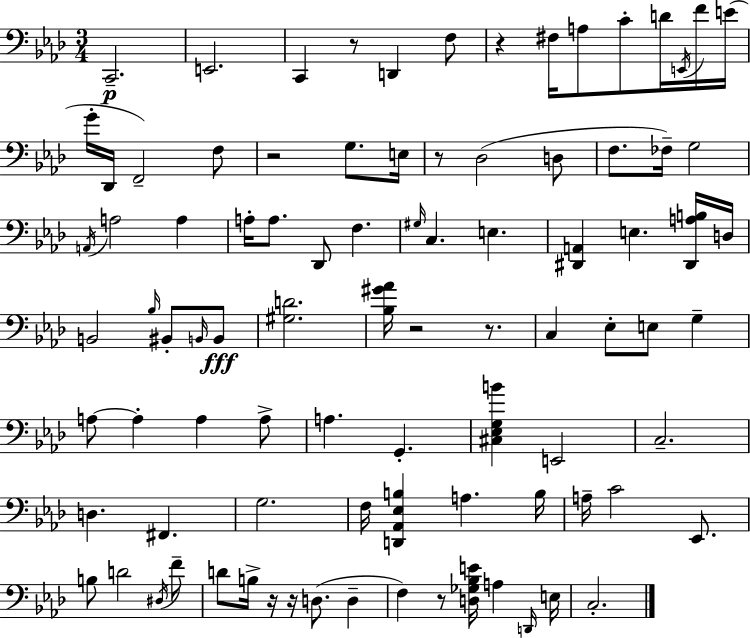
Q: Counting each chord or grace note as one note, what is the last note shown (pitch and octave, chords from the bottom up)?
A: C3